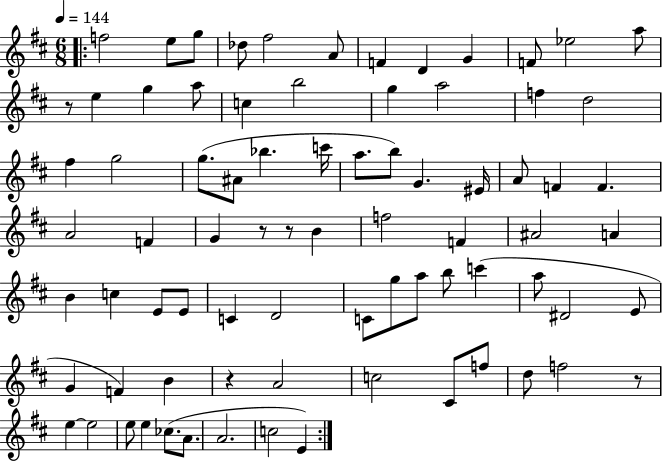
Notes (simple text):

F5/h E5/e G5/e Db5/e F#5/h A4/e F4/q D4/q G4/q F4/e Eb5/h A5/e R/e E5/q G5/q A5/e C5/q B5/h G5/q A5/h F5/q D5/h F#5/q G5/h G5/e. A#4/e Bb5/q. C6/s A5/e. B5/e G4/q. E#4/s A4/e F4/q F4/q. A4/h F4/q G4/q R/e R/e B4/q F5/h F4/q A#4/h A4/q B4/q C5/q E4/e E4/e C4/q D4/h C4/e G5/e A5/e B5/e C6/q A5/e D#4/h E4/e G4/q F4/q B4/q R/q A4/h C5/h C#4/e F5/e D5/e F5/h R/e E5/q E5/h E5/e E5/q Cb5/e. A4/e. A4/h. C5/h E4/q